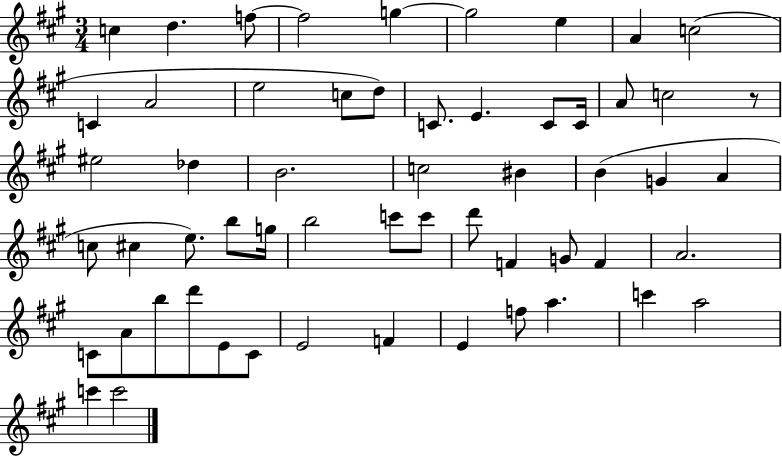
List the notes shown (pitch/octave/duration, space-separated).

C5/q D5/q. F5/e F5/h G5/q G5/h E5/q A4/q C5/h C4/q A4/h E5/h C5/e D5/e C4/e. E4/q. C4/e C4/s A4/e C5/h R/e E#5/h Db5/q B4/h. C5/h B#4/q B4/q G4/q A4/q C5/e C#5/q E5/e. B5/e G5/s B5/h C6/e C6/e D6/e F4/q G4/e F4/q A4/h. C4/e A4/e B5/e D6/e E4/e C4/e E4/h F4/q E4/q F5/e A5/q. C6/q A5/h C6/q C6/h